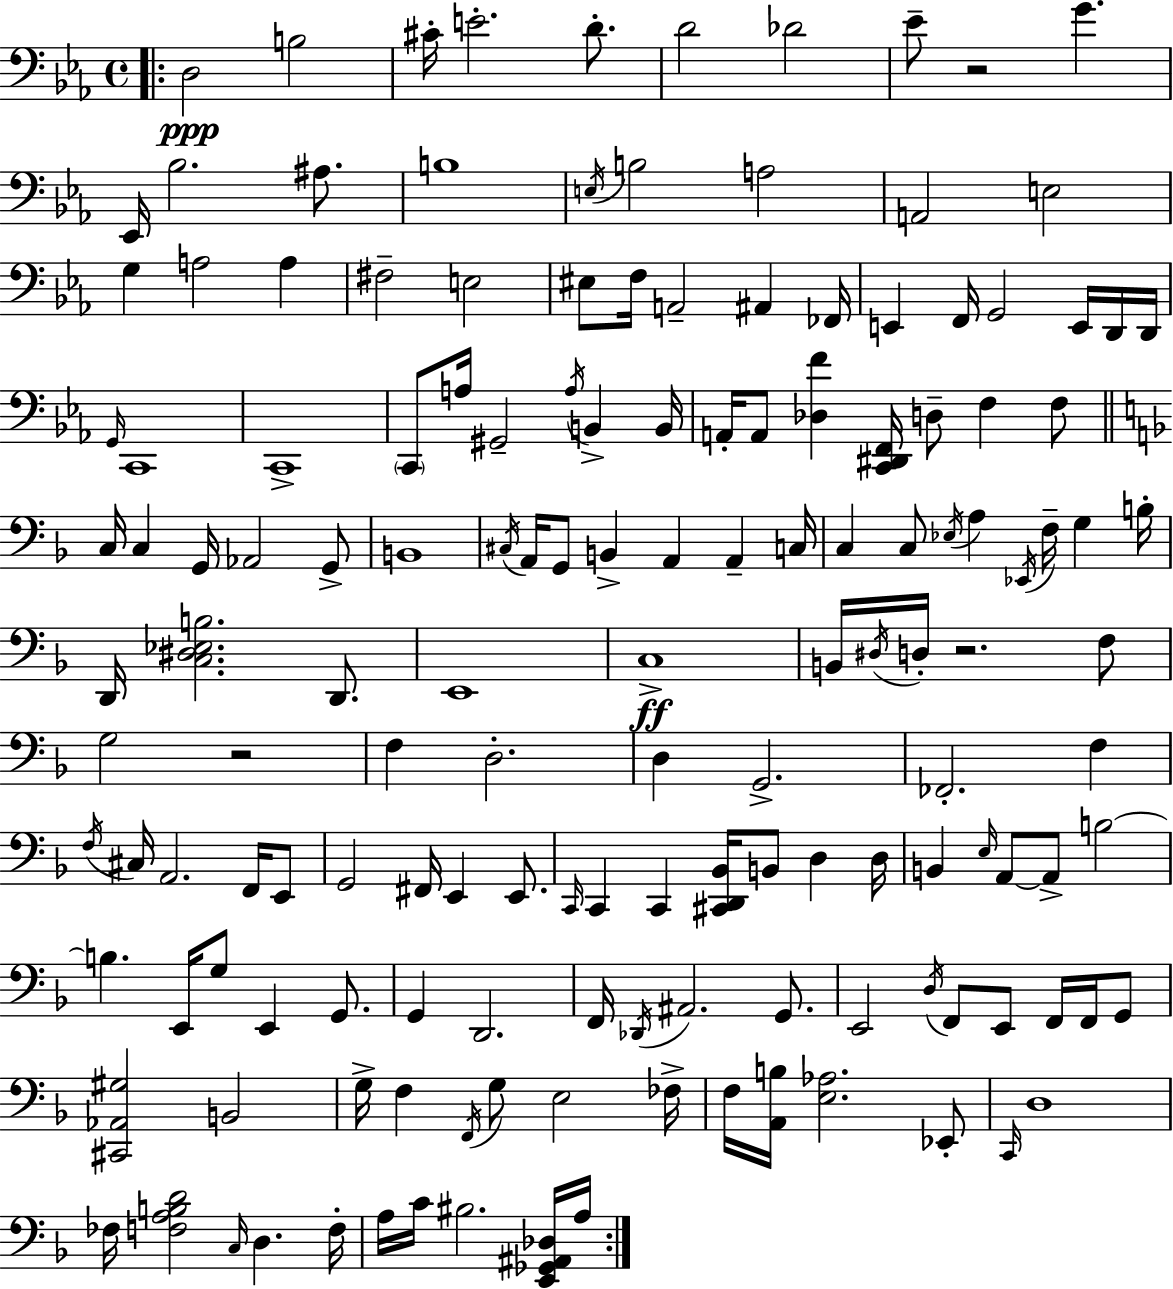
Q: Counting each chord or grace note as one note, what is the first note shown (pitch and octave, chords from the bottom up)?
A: D3